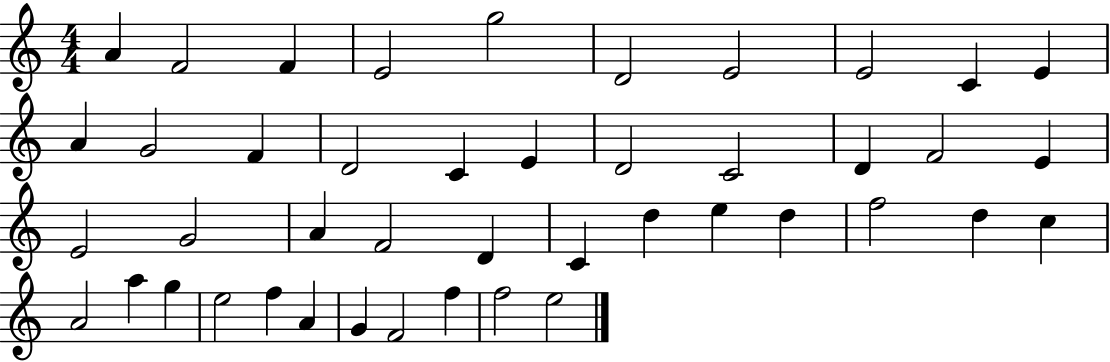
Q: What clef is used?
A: treble